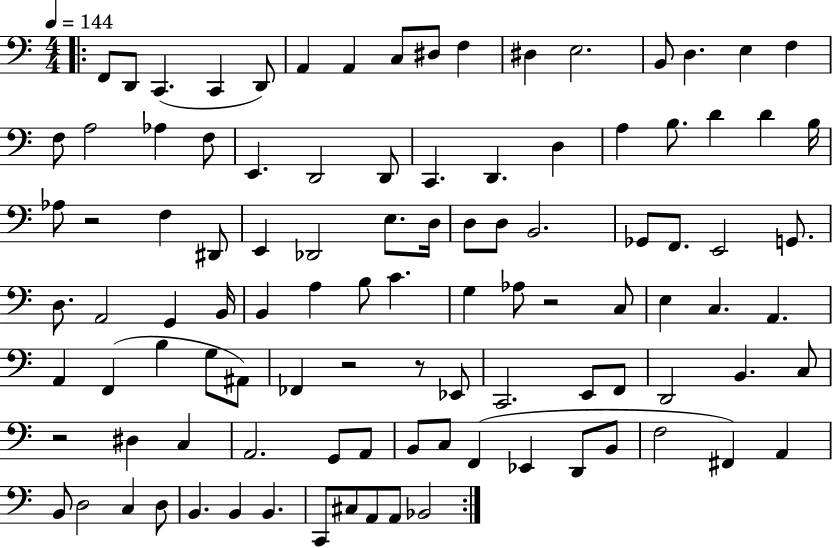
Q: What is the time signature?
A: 4/4